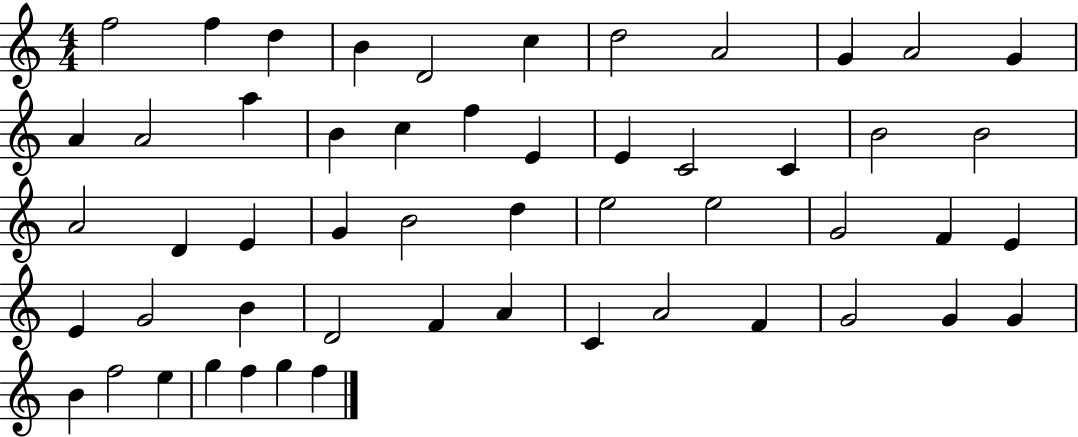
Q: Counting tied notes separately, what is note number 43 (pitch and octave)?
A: F4